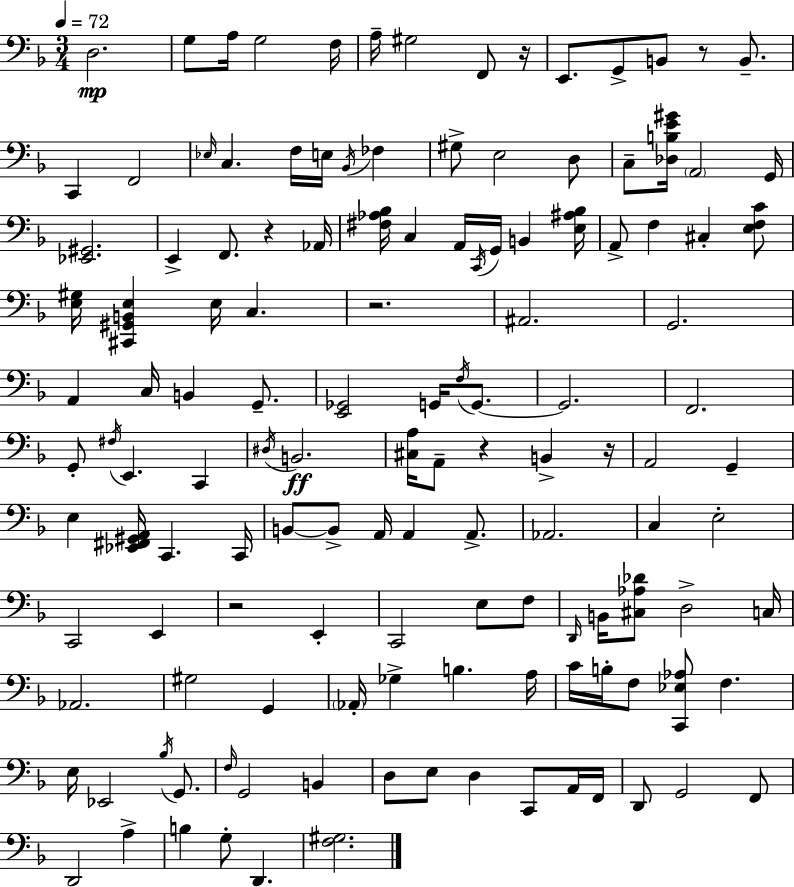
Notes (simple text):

D3/h. G3/e A3/s G3/h F3/s A3/s G#3/h F2/e R/s E2/e. G2/e B2/e R/e B2/e. C2/q F2/h {Eb3/s} C3/q. F3/s E3/s {Bb2/s} Fb3/q G#3/e E3/h D3/e C3/e [Db3,B3,E4,G#4]/s A2/h G2/s [Eb2,G#2]/h. E2/q F2/e. R/q Ab2/s [F#3,Ab3,Bb3]/s C3/q A2/s {C2/s} G2/s B2/q [E3,A#3,Bb3]/s A2/e F3/q C#3/q [E3,F3,C4]/e [E3,G#3]/s [C#2,G#2,B2,E3]/q E3/s C3/q. R/h. A#2/h. G2/h. A2/q C3/s B2/q G2/e. [E2,Gb2]/h G2/s {F3/s} G2/e. G2/h. F2/h. G2/e {F#3/s} E2/q. C2/q {D#3/s} B2/h. [C#3,A3]/s A2/e R/q B2/q R/s A2/h G2/q E3/q [Eb2,F#2,G#2,A2]/s C2/q. C2/s B2/e B2/e A2/s A2/q A2/e. Ab2/h. C3/q E3/h C2/h E2/q R/h E2/q C2/h E3/e F3/e {D2/s} B2/s [C#3,Ab3,Db4]/e D3/h C3/s Ab2/h. G#3/h G2/q Ab2/s Gb3/q B3/q. A3/s C4/s B3/s F3/e [C2,Eb3,Ab3]/e F3/q. E3/s Eb2/h {Bb3/s} G2/e. {F3/s} G2/h B2/q D3/e E3/e D3/q C2/e A2/s F2/s D2/e G2/h F2/e D2/h A3/q B3/q G3/e D2/q. [F3,G#3]/h.